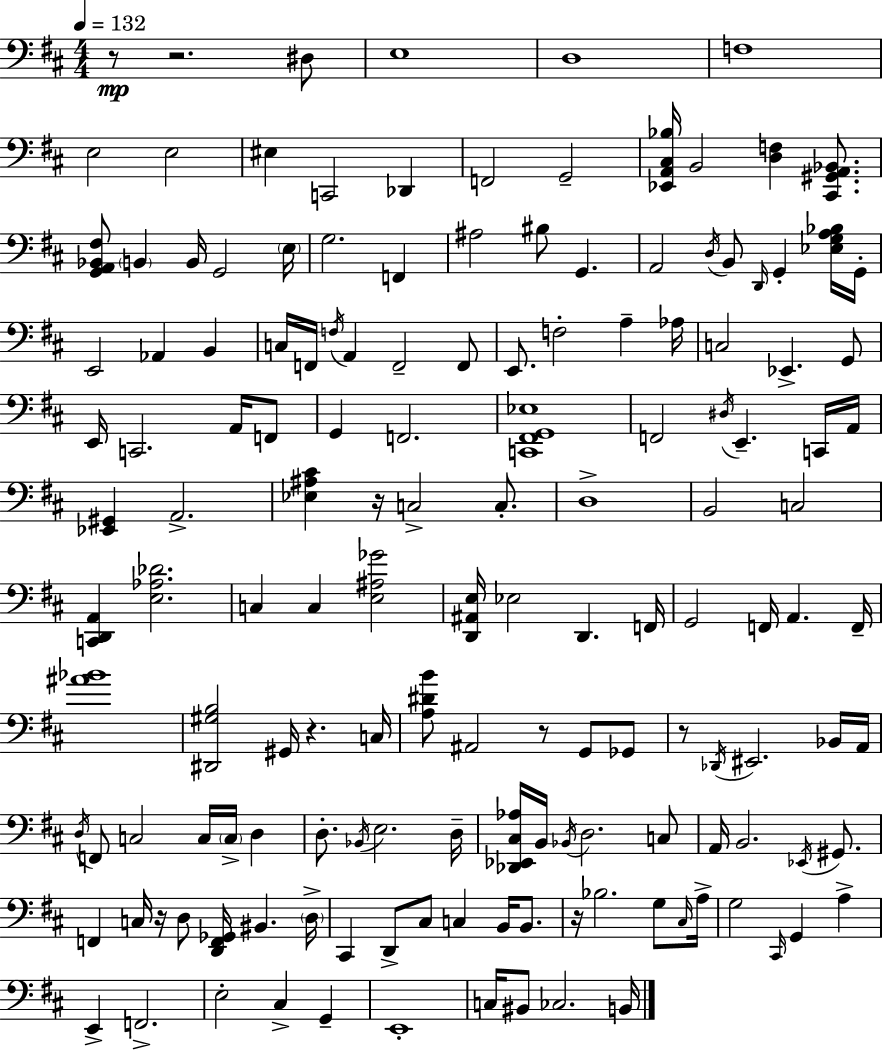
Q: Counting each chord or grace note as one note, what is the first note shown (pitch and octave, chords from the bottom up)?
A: D#3